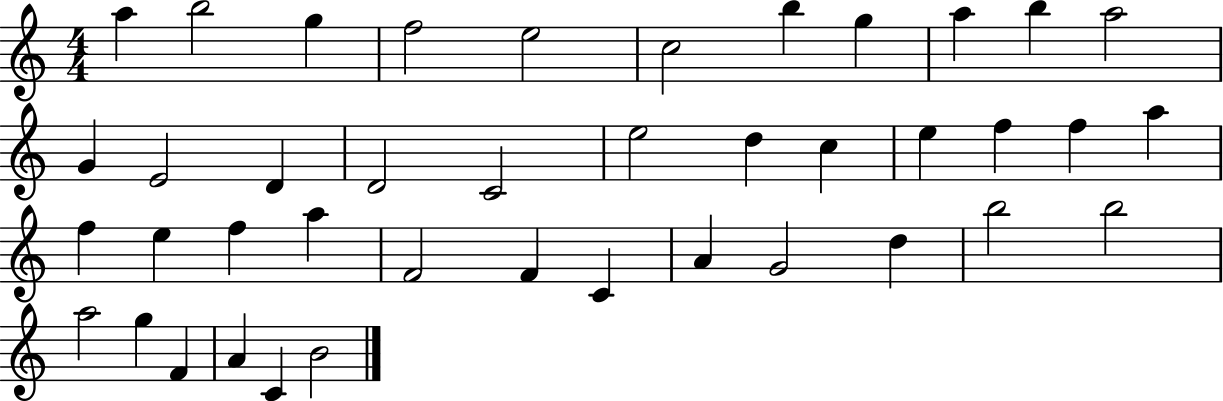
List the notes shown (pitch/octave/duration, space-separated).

A5/q B5/h G5/q F5/h E5/h C5/h B5/q G5/q A5/q B5/q A5/h G4/q E4/h D4/q D4/h C4/h E5/h D5/q C5/q E5/q F5/q F5/q A5/q F5/q E5/q F5/q A5/q F4/h F4/q C4/q A4/q G4/h D5/q B5/h B5/h A5/h G5/q F4/q A4/q C4/q B4/h